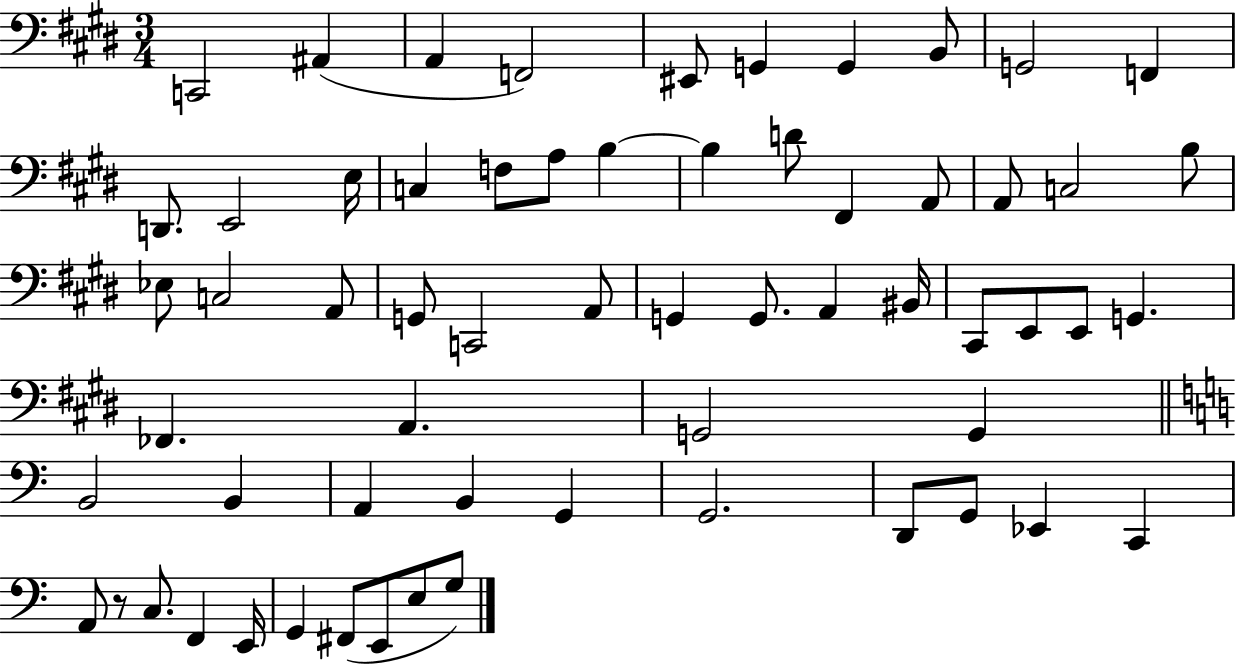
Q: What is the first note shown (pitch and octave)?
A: C2